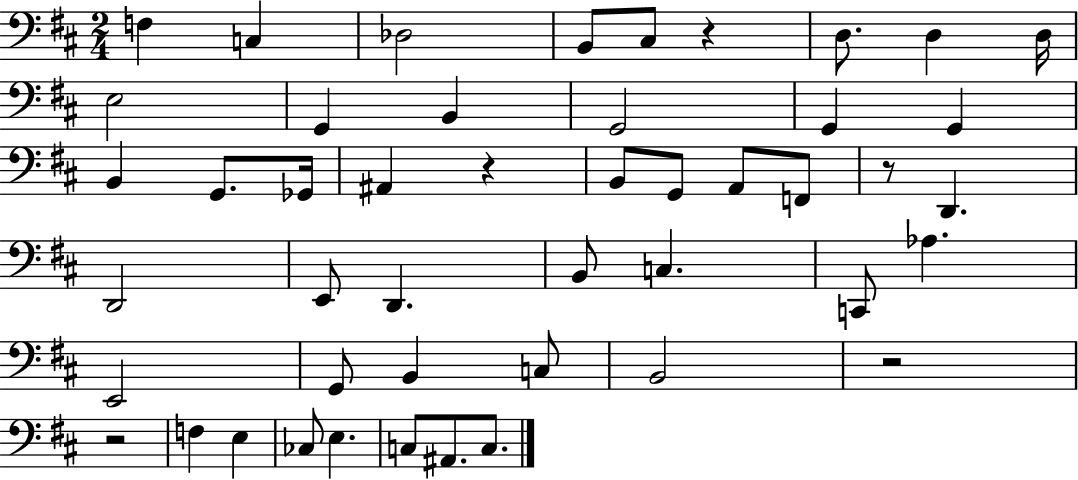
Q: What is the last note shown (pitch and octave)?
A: C3